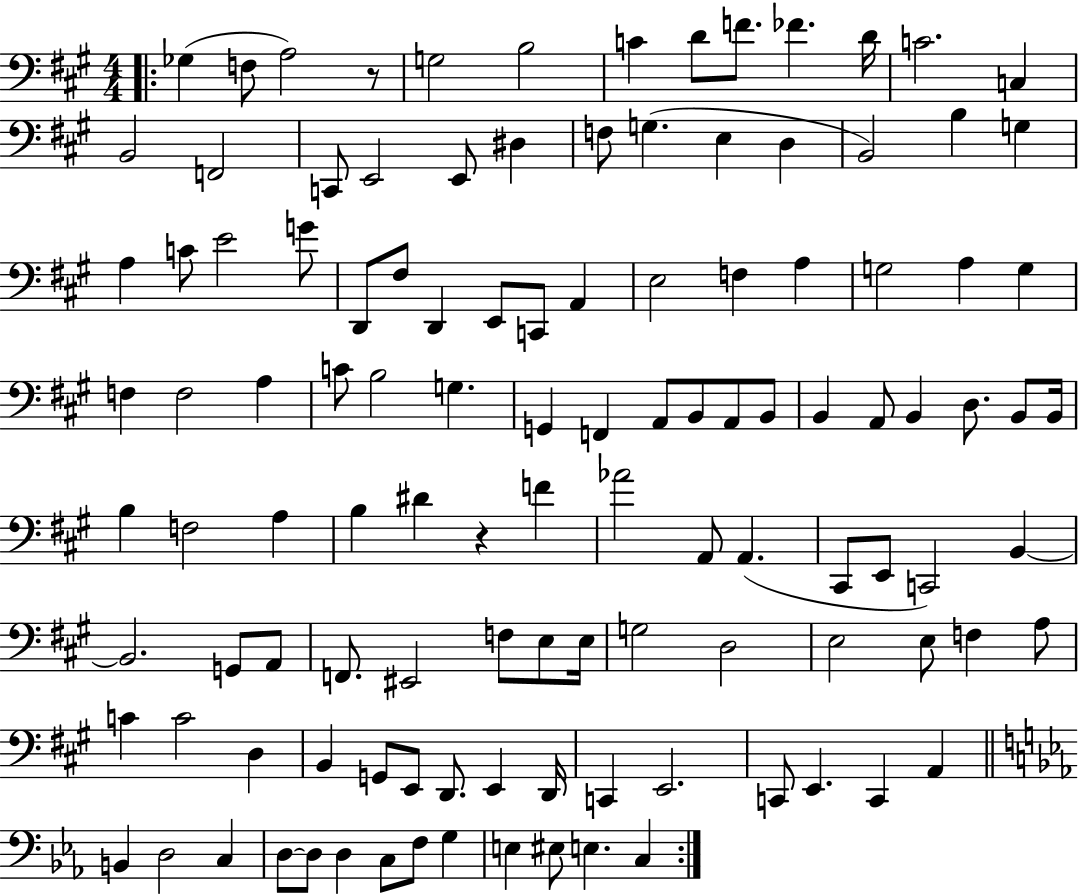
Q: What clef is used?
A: bass